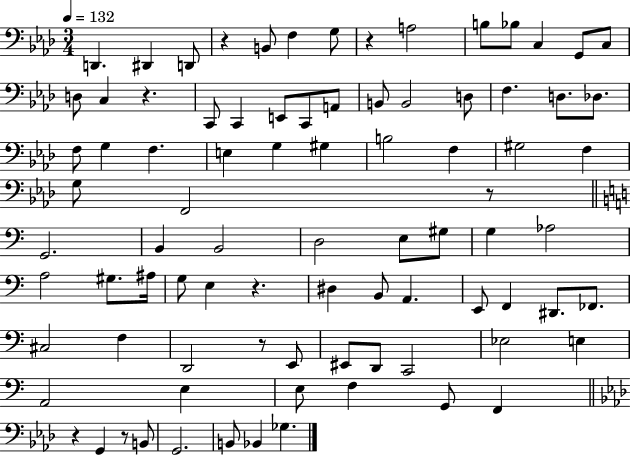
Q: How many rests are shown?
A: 8